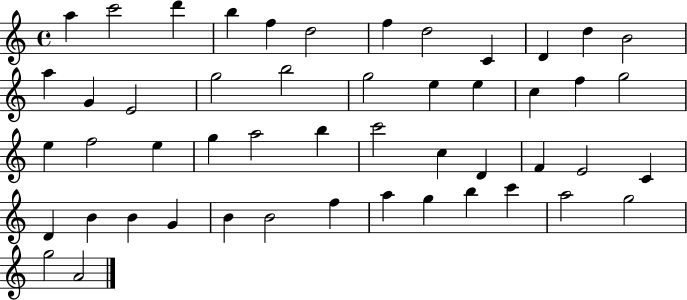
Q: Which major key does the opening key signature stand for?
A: C major